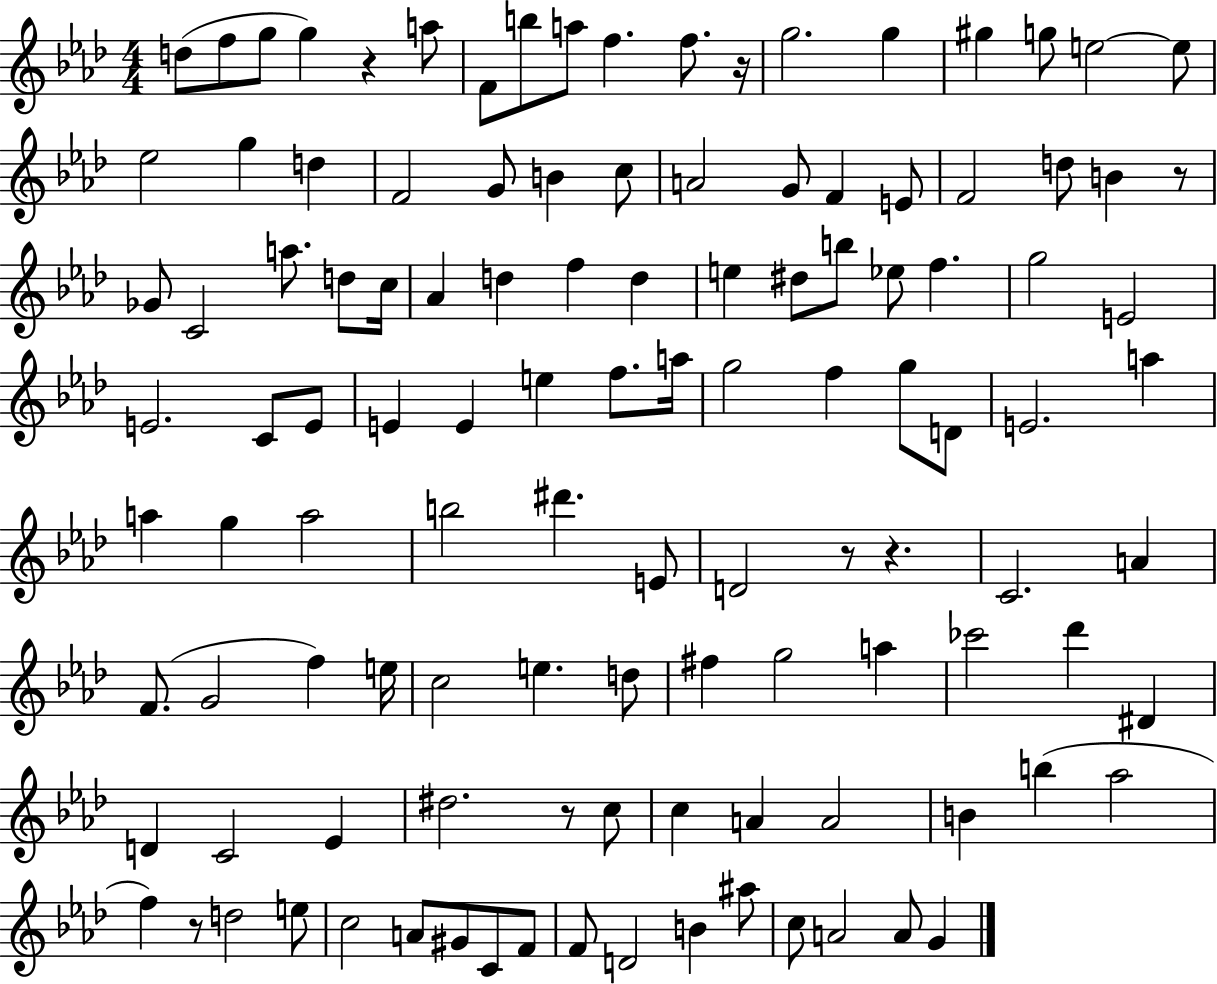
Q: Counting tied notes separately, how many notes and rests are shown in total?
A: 116